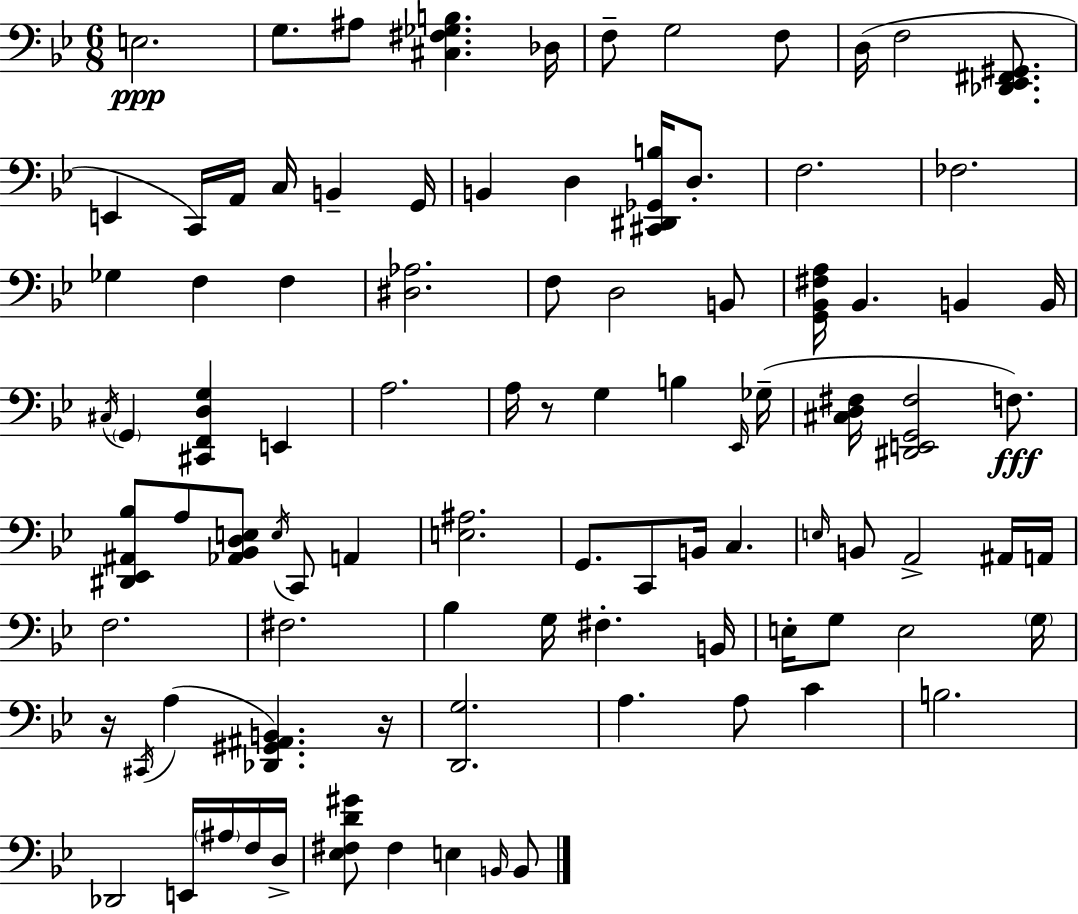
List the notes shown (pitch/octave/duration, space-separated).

E3/h. G3/e. A#3/e [C#3,F#3,Gb3,B3]/q. Db3/s F3/e G3/h F3/e D3/s F3/h [Db2,Eb2,F#2,G#2]/e. E2/q C2/s A2/s C3/s B2/q G2/s B2/q D3/q [C#2,D#2,Gb2,B3]/s D3/e. F3/h. Fb3/h. Gb3/q F3/q F3/q [D#3,Ab3]/h. F3/e D3/h B2/e [G2,Bb2,F#3,A3]/s Bb2/q. B2/q B2/s {C#3/s} G2/q [C#2,F2,D3,G3]/q E2/q A3/h. A3/s R/e G3/q B3/q {Eb2/s} Gb3/s [C#3,D3,F#3]/s [D#2,E2,G2,F#3]/h F3/e. [D#2,Eb2,A#2,Bb3]/e A3/e [Ab2,Bb2,D3,E3]/e {E3/s} C2/e A2/q [E3,A#3]/h. G2/e. C2/e B2/s C3/q. {E3/s} B2/e A2/h A#2/s A2/s F3/h. F#3/h. Bb3/q G3/s F#3/q. B2/s E3/s G3/e E3/h G3/s R/s {C#2/s} A3/q [Db2,G#2,A#2,B2]/q. R/s [D2,G3]/h. A3/q. A3/e C4/q B3/h. Db2/h E2/s A#3/s F3/s D3/s [Eb3,F#3,D4,G#4]/e F#3/q E3/q {B2/s} B2/e